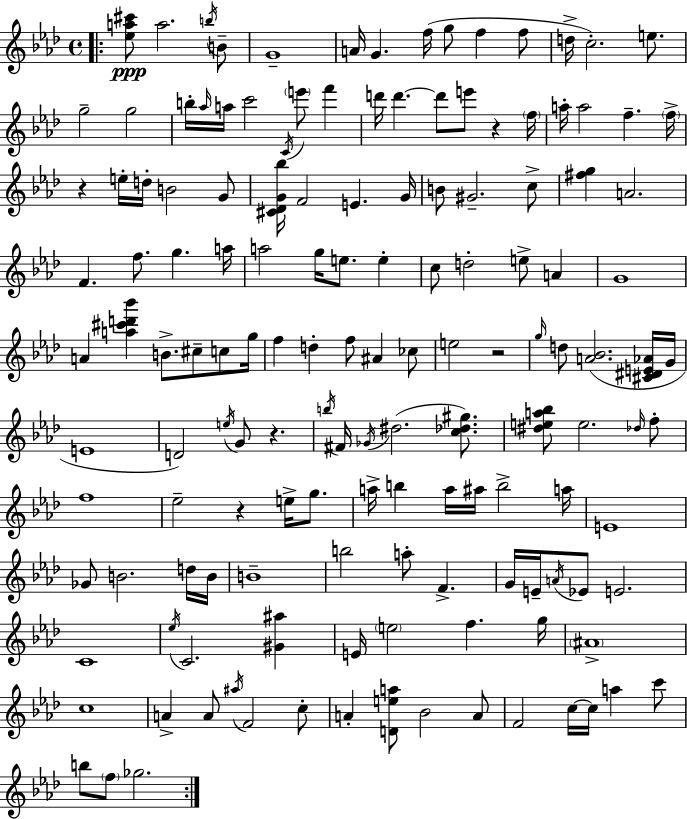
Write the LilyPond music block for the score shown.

{
  \clef treble
  \time 4/4
  \defaultTimeSignature
  \key f \minor
  \repeat volta 2 { \bar ".|:" <ees'' a'' cis'''>8\ppp a''2. \acciaccatura { b''16 } b'8-- | g'1-- | a'16 g'4. f''16( g''8 f''4 f''8 | d''16-> c''2.-.) e''8. | \break g''2-- g''2 | b''16-. \grace { aes''16 } a''16 c'''2 \acciaccatura { c'16 } \parenthesize e'''8 f'''4 | d'''16 d'''4.~ d'''8 e'''8 r4 \parenthesize f''16 | a''16-. a''2 f''4.-- \parenthesize f''16-> | \break r4 e''16-. d''16-. b'2 g'8 | <cis' des' g' bes''>16 f'2 e'4. g'16 | b'8 gis'2.-- c''8-> | <fis'' g''>4 a'2. | \break f'4. f''8. g''4. a''16 | a''2 g''16 e''8. e''4-. | c''8 d''2-. e''8-> a'4 | g'1 | \break a'4 <a'' cis''' d''' bes'''>4 b'8.-> cis''8-- c''8 g''16 | f''4 d''4-. f''8 ais'4 ces''8 | e''2 r2 | \grace { g''16 } d''8 <a' bes'>2.( <cis' dis' e' aes'>16 g'16 | \break e'1 | d'2) \acciaccatura { e''16 } g'8 r4. | \acciaccatura { b''16 } fis'16 \acciaccatura { ges'16 }( dis''2. <c'' des'' gis''>8.) | <dis'' e'' a'' bes''>8 e''2. \grace { des''16 } f''8-. | \break f''1 | ees''2-- r4 e''16-> g''8. | a''16-> b''4 a''16 ais''16 b''2-> a''16 | e'1 | \break ges'8 b'2. d''16 b'16 | b'1-- | b''2 a''8-. f'4.-> | g'16 e'16-- \acciaccatura { a'16 } ees'8 e'2. | \break c'1 | \acciaccatura { ees''16 } c'2. <gis' ais''>4 | e'16 \parenthesize e''2 f''4. g''16 | \parenthesize ais'1-> | \break c''1 | a'4-> a'8 \acciaccatura { ais''16 } f'2 c''8-. | a'4-. <d' e'' a''>8 bes'2 a'8 | f'2 c''16~ c''16 a''4 c'''8 | \break b''8 \parenthesize f''8 ges''2. | }
}